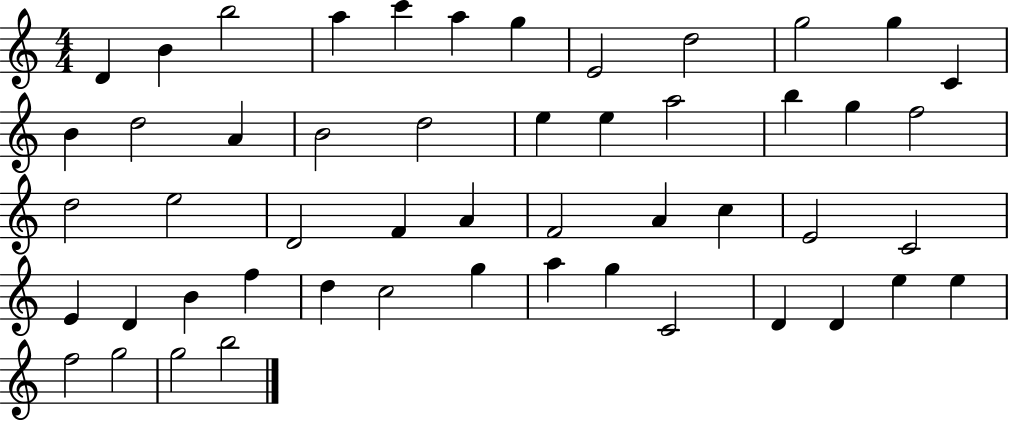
D4/q B4/q B5/h A5/q C6/q A5/q G5/q E4/h D5/h G5/h G5/q C4/q B4/q D5/h A4/q B4/h D5/h E5/q E5/q A5/h B5/q G5/q F5/h D5/h E5/h D4/h F4/q A4/q F4/h A4/q C5/q E4/h C4/h E4/q D4/q B4/q F5/q D5/q C5/h G5/q A5/q G5/q C4/h D4/q D4/q E5/q E5/q F5/h G5/h G5/h B5/h